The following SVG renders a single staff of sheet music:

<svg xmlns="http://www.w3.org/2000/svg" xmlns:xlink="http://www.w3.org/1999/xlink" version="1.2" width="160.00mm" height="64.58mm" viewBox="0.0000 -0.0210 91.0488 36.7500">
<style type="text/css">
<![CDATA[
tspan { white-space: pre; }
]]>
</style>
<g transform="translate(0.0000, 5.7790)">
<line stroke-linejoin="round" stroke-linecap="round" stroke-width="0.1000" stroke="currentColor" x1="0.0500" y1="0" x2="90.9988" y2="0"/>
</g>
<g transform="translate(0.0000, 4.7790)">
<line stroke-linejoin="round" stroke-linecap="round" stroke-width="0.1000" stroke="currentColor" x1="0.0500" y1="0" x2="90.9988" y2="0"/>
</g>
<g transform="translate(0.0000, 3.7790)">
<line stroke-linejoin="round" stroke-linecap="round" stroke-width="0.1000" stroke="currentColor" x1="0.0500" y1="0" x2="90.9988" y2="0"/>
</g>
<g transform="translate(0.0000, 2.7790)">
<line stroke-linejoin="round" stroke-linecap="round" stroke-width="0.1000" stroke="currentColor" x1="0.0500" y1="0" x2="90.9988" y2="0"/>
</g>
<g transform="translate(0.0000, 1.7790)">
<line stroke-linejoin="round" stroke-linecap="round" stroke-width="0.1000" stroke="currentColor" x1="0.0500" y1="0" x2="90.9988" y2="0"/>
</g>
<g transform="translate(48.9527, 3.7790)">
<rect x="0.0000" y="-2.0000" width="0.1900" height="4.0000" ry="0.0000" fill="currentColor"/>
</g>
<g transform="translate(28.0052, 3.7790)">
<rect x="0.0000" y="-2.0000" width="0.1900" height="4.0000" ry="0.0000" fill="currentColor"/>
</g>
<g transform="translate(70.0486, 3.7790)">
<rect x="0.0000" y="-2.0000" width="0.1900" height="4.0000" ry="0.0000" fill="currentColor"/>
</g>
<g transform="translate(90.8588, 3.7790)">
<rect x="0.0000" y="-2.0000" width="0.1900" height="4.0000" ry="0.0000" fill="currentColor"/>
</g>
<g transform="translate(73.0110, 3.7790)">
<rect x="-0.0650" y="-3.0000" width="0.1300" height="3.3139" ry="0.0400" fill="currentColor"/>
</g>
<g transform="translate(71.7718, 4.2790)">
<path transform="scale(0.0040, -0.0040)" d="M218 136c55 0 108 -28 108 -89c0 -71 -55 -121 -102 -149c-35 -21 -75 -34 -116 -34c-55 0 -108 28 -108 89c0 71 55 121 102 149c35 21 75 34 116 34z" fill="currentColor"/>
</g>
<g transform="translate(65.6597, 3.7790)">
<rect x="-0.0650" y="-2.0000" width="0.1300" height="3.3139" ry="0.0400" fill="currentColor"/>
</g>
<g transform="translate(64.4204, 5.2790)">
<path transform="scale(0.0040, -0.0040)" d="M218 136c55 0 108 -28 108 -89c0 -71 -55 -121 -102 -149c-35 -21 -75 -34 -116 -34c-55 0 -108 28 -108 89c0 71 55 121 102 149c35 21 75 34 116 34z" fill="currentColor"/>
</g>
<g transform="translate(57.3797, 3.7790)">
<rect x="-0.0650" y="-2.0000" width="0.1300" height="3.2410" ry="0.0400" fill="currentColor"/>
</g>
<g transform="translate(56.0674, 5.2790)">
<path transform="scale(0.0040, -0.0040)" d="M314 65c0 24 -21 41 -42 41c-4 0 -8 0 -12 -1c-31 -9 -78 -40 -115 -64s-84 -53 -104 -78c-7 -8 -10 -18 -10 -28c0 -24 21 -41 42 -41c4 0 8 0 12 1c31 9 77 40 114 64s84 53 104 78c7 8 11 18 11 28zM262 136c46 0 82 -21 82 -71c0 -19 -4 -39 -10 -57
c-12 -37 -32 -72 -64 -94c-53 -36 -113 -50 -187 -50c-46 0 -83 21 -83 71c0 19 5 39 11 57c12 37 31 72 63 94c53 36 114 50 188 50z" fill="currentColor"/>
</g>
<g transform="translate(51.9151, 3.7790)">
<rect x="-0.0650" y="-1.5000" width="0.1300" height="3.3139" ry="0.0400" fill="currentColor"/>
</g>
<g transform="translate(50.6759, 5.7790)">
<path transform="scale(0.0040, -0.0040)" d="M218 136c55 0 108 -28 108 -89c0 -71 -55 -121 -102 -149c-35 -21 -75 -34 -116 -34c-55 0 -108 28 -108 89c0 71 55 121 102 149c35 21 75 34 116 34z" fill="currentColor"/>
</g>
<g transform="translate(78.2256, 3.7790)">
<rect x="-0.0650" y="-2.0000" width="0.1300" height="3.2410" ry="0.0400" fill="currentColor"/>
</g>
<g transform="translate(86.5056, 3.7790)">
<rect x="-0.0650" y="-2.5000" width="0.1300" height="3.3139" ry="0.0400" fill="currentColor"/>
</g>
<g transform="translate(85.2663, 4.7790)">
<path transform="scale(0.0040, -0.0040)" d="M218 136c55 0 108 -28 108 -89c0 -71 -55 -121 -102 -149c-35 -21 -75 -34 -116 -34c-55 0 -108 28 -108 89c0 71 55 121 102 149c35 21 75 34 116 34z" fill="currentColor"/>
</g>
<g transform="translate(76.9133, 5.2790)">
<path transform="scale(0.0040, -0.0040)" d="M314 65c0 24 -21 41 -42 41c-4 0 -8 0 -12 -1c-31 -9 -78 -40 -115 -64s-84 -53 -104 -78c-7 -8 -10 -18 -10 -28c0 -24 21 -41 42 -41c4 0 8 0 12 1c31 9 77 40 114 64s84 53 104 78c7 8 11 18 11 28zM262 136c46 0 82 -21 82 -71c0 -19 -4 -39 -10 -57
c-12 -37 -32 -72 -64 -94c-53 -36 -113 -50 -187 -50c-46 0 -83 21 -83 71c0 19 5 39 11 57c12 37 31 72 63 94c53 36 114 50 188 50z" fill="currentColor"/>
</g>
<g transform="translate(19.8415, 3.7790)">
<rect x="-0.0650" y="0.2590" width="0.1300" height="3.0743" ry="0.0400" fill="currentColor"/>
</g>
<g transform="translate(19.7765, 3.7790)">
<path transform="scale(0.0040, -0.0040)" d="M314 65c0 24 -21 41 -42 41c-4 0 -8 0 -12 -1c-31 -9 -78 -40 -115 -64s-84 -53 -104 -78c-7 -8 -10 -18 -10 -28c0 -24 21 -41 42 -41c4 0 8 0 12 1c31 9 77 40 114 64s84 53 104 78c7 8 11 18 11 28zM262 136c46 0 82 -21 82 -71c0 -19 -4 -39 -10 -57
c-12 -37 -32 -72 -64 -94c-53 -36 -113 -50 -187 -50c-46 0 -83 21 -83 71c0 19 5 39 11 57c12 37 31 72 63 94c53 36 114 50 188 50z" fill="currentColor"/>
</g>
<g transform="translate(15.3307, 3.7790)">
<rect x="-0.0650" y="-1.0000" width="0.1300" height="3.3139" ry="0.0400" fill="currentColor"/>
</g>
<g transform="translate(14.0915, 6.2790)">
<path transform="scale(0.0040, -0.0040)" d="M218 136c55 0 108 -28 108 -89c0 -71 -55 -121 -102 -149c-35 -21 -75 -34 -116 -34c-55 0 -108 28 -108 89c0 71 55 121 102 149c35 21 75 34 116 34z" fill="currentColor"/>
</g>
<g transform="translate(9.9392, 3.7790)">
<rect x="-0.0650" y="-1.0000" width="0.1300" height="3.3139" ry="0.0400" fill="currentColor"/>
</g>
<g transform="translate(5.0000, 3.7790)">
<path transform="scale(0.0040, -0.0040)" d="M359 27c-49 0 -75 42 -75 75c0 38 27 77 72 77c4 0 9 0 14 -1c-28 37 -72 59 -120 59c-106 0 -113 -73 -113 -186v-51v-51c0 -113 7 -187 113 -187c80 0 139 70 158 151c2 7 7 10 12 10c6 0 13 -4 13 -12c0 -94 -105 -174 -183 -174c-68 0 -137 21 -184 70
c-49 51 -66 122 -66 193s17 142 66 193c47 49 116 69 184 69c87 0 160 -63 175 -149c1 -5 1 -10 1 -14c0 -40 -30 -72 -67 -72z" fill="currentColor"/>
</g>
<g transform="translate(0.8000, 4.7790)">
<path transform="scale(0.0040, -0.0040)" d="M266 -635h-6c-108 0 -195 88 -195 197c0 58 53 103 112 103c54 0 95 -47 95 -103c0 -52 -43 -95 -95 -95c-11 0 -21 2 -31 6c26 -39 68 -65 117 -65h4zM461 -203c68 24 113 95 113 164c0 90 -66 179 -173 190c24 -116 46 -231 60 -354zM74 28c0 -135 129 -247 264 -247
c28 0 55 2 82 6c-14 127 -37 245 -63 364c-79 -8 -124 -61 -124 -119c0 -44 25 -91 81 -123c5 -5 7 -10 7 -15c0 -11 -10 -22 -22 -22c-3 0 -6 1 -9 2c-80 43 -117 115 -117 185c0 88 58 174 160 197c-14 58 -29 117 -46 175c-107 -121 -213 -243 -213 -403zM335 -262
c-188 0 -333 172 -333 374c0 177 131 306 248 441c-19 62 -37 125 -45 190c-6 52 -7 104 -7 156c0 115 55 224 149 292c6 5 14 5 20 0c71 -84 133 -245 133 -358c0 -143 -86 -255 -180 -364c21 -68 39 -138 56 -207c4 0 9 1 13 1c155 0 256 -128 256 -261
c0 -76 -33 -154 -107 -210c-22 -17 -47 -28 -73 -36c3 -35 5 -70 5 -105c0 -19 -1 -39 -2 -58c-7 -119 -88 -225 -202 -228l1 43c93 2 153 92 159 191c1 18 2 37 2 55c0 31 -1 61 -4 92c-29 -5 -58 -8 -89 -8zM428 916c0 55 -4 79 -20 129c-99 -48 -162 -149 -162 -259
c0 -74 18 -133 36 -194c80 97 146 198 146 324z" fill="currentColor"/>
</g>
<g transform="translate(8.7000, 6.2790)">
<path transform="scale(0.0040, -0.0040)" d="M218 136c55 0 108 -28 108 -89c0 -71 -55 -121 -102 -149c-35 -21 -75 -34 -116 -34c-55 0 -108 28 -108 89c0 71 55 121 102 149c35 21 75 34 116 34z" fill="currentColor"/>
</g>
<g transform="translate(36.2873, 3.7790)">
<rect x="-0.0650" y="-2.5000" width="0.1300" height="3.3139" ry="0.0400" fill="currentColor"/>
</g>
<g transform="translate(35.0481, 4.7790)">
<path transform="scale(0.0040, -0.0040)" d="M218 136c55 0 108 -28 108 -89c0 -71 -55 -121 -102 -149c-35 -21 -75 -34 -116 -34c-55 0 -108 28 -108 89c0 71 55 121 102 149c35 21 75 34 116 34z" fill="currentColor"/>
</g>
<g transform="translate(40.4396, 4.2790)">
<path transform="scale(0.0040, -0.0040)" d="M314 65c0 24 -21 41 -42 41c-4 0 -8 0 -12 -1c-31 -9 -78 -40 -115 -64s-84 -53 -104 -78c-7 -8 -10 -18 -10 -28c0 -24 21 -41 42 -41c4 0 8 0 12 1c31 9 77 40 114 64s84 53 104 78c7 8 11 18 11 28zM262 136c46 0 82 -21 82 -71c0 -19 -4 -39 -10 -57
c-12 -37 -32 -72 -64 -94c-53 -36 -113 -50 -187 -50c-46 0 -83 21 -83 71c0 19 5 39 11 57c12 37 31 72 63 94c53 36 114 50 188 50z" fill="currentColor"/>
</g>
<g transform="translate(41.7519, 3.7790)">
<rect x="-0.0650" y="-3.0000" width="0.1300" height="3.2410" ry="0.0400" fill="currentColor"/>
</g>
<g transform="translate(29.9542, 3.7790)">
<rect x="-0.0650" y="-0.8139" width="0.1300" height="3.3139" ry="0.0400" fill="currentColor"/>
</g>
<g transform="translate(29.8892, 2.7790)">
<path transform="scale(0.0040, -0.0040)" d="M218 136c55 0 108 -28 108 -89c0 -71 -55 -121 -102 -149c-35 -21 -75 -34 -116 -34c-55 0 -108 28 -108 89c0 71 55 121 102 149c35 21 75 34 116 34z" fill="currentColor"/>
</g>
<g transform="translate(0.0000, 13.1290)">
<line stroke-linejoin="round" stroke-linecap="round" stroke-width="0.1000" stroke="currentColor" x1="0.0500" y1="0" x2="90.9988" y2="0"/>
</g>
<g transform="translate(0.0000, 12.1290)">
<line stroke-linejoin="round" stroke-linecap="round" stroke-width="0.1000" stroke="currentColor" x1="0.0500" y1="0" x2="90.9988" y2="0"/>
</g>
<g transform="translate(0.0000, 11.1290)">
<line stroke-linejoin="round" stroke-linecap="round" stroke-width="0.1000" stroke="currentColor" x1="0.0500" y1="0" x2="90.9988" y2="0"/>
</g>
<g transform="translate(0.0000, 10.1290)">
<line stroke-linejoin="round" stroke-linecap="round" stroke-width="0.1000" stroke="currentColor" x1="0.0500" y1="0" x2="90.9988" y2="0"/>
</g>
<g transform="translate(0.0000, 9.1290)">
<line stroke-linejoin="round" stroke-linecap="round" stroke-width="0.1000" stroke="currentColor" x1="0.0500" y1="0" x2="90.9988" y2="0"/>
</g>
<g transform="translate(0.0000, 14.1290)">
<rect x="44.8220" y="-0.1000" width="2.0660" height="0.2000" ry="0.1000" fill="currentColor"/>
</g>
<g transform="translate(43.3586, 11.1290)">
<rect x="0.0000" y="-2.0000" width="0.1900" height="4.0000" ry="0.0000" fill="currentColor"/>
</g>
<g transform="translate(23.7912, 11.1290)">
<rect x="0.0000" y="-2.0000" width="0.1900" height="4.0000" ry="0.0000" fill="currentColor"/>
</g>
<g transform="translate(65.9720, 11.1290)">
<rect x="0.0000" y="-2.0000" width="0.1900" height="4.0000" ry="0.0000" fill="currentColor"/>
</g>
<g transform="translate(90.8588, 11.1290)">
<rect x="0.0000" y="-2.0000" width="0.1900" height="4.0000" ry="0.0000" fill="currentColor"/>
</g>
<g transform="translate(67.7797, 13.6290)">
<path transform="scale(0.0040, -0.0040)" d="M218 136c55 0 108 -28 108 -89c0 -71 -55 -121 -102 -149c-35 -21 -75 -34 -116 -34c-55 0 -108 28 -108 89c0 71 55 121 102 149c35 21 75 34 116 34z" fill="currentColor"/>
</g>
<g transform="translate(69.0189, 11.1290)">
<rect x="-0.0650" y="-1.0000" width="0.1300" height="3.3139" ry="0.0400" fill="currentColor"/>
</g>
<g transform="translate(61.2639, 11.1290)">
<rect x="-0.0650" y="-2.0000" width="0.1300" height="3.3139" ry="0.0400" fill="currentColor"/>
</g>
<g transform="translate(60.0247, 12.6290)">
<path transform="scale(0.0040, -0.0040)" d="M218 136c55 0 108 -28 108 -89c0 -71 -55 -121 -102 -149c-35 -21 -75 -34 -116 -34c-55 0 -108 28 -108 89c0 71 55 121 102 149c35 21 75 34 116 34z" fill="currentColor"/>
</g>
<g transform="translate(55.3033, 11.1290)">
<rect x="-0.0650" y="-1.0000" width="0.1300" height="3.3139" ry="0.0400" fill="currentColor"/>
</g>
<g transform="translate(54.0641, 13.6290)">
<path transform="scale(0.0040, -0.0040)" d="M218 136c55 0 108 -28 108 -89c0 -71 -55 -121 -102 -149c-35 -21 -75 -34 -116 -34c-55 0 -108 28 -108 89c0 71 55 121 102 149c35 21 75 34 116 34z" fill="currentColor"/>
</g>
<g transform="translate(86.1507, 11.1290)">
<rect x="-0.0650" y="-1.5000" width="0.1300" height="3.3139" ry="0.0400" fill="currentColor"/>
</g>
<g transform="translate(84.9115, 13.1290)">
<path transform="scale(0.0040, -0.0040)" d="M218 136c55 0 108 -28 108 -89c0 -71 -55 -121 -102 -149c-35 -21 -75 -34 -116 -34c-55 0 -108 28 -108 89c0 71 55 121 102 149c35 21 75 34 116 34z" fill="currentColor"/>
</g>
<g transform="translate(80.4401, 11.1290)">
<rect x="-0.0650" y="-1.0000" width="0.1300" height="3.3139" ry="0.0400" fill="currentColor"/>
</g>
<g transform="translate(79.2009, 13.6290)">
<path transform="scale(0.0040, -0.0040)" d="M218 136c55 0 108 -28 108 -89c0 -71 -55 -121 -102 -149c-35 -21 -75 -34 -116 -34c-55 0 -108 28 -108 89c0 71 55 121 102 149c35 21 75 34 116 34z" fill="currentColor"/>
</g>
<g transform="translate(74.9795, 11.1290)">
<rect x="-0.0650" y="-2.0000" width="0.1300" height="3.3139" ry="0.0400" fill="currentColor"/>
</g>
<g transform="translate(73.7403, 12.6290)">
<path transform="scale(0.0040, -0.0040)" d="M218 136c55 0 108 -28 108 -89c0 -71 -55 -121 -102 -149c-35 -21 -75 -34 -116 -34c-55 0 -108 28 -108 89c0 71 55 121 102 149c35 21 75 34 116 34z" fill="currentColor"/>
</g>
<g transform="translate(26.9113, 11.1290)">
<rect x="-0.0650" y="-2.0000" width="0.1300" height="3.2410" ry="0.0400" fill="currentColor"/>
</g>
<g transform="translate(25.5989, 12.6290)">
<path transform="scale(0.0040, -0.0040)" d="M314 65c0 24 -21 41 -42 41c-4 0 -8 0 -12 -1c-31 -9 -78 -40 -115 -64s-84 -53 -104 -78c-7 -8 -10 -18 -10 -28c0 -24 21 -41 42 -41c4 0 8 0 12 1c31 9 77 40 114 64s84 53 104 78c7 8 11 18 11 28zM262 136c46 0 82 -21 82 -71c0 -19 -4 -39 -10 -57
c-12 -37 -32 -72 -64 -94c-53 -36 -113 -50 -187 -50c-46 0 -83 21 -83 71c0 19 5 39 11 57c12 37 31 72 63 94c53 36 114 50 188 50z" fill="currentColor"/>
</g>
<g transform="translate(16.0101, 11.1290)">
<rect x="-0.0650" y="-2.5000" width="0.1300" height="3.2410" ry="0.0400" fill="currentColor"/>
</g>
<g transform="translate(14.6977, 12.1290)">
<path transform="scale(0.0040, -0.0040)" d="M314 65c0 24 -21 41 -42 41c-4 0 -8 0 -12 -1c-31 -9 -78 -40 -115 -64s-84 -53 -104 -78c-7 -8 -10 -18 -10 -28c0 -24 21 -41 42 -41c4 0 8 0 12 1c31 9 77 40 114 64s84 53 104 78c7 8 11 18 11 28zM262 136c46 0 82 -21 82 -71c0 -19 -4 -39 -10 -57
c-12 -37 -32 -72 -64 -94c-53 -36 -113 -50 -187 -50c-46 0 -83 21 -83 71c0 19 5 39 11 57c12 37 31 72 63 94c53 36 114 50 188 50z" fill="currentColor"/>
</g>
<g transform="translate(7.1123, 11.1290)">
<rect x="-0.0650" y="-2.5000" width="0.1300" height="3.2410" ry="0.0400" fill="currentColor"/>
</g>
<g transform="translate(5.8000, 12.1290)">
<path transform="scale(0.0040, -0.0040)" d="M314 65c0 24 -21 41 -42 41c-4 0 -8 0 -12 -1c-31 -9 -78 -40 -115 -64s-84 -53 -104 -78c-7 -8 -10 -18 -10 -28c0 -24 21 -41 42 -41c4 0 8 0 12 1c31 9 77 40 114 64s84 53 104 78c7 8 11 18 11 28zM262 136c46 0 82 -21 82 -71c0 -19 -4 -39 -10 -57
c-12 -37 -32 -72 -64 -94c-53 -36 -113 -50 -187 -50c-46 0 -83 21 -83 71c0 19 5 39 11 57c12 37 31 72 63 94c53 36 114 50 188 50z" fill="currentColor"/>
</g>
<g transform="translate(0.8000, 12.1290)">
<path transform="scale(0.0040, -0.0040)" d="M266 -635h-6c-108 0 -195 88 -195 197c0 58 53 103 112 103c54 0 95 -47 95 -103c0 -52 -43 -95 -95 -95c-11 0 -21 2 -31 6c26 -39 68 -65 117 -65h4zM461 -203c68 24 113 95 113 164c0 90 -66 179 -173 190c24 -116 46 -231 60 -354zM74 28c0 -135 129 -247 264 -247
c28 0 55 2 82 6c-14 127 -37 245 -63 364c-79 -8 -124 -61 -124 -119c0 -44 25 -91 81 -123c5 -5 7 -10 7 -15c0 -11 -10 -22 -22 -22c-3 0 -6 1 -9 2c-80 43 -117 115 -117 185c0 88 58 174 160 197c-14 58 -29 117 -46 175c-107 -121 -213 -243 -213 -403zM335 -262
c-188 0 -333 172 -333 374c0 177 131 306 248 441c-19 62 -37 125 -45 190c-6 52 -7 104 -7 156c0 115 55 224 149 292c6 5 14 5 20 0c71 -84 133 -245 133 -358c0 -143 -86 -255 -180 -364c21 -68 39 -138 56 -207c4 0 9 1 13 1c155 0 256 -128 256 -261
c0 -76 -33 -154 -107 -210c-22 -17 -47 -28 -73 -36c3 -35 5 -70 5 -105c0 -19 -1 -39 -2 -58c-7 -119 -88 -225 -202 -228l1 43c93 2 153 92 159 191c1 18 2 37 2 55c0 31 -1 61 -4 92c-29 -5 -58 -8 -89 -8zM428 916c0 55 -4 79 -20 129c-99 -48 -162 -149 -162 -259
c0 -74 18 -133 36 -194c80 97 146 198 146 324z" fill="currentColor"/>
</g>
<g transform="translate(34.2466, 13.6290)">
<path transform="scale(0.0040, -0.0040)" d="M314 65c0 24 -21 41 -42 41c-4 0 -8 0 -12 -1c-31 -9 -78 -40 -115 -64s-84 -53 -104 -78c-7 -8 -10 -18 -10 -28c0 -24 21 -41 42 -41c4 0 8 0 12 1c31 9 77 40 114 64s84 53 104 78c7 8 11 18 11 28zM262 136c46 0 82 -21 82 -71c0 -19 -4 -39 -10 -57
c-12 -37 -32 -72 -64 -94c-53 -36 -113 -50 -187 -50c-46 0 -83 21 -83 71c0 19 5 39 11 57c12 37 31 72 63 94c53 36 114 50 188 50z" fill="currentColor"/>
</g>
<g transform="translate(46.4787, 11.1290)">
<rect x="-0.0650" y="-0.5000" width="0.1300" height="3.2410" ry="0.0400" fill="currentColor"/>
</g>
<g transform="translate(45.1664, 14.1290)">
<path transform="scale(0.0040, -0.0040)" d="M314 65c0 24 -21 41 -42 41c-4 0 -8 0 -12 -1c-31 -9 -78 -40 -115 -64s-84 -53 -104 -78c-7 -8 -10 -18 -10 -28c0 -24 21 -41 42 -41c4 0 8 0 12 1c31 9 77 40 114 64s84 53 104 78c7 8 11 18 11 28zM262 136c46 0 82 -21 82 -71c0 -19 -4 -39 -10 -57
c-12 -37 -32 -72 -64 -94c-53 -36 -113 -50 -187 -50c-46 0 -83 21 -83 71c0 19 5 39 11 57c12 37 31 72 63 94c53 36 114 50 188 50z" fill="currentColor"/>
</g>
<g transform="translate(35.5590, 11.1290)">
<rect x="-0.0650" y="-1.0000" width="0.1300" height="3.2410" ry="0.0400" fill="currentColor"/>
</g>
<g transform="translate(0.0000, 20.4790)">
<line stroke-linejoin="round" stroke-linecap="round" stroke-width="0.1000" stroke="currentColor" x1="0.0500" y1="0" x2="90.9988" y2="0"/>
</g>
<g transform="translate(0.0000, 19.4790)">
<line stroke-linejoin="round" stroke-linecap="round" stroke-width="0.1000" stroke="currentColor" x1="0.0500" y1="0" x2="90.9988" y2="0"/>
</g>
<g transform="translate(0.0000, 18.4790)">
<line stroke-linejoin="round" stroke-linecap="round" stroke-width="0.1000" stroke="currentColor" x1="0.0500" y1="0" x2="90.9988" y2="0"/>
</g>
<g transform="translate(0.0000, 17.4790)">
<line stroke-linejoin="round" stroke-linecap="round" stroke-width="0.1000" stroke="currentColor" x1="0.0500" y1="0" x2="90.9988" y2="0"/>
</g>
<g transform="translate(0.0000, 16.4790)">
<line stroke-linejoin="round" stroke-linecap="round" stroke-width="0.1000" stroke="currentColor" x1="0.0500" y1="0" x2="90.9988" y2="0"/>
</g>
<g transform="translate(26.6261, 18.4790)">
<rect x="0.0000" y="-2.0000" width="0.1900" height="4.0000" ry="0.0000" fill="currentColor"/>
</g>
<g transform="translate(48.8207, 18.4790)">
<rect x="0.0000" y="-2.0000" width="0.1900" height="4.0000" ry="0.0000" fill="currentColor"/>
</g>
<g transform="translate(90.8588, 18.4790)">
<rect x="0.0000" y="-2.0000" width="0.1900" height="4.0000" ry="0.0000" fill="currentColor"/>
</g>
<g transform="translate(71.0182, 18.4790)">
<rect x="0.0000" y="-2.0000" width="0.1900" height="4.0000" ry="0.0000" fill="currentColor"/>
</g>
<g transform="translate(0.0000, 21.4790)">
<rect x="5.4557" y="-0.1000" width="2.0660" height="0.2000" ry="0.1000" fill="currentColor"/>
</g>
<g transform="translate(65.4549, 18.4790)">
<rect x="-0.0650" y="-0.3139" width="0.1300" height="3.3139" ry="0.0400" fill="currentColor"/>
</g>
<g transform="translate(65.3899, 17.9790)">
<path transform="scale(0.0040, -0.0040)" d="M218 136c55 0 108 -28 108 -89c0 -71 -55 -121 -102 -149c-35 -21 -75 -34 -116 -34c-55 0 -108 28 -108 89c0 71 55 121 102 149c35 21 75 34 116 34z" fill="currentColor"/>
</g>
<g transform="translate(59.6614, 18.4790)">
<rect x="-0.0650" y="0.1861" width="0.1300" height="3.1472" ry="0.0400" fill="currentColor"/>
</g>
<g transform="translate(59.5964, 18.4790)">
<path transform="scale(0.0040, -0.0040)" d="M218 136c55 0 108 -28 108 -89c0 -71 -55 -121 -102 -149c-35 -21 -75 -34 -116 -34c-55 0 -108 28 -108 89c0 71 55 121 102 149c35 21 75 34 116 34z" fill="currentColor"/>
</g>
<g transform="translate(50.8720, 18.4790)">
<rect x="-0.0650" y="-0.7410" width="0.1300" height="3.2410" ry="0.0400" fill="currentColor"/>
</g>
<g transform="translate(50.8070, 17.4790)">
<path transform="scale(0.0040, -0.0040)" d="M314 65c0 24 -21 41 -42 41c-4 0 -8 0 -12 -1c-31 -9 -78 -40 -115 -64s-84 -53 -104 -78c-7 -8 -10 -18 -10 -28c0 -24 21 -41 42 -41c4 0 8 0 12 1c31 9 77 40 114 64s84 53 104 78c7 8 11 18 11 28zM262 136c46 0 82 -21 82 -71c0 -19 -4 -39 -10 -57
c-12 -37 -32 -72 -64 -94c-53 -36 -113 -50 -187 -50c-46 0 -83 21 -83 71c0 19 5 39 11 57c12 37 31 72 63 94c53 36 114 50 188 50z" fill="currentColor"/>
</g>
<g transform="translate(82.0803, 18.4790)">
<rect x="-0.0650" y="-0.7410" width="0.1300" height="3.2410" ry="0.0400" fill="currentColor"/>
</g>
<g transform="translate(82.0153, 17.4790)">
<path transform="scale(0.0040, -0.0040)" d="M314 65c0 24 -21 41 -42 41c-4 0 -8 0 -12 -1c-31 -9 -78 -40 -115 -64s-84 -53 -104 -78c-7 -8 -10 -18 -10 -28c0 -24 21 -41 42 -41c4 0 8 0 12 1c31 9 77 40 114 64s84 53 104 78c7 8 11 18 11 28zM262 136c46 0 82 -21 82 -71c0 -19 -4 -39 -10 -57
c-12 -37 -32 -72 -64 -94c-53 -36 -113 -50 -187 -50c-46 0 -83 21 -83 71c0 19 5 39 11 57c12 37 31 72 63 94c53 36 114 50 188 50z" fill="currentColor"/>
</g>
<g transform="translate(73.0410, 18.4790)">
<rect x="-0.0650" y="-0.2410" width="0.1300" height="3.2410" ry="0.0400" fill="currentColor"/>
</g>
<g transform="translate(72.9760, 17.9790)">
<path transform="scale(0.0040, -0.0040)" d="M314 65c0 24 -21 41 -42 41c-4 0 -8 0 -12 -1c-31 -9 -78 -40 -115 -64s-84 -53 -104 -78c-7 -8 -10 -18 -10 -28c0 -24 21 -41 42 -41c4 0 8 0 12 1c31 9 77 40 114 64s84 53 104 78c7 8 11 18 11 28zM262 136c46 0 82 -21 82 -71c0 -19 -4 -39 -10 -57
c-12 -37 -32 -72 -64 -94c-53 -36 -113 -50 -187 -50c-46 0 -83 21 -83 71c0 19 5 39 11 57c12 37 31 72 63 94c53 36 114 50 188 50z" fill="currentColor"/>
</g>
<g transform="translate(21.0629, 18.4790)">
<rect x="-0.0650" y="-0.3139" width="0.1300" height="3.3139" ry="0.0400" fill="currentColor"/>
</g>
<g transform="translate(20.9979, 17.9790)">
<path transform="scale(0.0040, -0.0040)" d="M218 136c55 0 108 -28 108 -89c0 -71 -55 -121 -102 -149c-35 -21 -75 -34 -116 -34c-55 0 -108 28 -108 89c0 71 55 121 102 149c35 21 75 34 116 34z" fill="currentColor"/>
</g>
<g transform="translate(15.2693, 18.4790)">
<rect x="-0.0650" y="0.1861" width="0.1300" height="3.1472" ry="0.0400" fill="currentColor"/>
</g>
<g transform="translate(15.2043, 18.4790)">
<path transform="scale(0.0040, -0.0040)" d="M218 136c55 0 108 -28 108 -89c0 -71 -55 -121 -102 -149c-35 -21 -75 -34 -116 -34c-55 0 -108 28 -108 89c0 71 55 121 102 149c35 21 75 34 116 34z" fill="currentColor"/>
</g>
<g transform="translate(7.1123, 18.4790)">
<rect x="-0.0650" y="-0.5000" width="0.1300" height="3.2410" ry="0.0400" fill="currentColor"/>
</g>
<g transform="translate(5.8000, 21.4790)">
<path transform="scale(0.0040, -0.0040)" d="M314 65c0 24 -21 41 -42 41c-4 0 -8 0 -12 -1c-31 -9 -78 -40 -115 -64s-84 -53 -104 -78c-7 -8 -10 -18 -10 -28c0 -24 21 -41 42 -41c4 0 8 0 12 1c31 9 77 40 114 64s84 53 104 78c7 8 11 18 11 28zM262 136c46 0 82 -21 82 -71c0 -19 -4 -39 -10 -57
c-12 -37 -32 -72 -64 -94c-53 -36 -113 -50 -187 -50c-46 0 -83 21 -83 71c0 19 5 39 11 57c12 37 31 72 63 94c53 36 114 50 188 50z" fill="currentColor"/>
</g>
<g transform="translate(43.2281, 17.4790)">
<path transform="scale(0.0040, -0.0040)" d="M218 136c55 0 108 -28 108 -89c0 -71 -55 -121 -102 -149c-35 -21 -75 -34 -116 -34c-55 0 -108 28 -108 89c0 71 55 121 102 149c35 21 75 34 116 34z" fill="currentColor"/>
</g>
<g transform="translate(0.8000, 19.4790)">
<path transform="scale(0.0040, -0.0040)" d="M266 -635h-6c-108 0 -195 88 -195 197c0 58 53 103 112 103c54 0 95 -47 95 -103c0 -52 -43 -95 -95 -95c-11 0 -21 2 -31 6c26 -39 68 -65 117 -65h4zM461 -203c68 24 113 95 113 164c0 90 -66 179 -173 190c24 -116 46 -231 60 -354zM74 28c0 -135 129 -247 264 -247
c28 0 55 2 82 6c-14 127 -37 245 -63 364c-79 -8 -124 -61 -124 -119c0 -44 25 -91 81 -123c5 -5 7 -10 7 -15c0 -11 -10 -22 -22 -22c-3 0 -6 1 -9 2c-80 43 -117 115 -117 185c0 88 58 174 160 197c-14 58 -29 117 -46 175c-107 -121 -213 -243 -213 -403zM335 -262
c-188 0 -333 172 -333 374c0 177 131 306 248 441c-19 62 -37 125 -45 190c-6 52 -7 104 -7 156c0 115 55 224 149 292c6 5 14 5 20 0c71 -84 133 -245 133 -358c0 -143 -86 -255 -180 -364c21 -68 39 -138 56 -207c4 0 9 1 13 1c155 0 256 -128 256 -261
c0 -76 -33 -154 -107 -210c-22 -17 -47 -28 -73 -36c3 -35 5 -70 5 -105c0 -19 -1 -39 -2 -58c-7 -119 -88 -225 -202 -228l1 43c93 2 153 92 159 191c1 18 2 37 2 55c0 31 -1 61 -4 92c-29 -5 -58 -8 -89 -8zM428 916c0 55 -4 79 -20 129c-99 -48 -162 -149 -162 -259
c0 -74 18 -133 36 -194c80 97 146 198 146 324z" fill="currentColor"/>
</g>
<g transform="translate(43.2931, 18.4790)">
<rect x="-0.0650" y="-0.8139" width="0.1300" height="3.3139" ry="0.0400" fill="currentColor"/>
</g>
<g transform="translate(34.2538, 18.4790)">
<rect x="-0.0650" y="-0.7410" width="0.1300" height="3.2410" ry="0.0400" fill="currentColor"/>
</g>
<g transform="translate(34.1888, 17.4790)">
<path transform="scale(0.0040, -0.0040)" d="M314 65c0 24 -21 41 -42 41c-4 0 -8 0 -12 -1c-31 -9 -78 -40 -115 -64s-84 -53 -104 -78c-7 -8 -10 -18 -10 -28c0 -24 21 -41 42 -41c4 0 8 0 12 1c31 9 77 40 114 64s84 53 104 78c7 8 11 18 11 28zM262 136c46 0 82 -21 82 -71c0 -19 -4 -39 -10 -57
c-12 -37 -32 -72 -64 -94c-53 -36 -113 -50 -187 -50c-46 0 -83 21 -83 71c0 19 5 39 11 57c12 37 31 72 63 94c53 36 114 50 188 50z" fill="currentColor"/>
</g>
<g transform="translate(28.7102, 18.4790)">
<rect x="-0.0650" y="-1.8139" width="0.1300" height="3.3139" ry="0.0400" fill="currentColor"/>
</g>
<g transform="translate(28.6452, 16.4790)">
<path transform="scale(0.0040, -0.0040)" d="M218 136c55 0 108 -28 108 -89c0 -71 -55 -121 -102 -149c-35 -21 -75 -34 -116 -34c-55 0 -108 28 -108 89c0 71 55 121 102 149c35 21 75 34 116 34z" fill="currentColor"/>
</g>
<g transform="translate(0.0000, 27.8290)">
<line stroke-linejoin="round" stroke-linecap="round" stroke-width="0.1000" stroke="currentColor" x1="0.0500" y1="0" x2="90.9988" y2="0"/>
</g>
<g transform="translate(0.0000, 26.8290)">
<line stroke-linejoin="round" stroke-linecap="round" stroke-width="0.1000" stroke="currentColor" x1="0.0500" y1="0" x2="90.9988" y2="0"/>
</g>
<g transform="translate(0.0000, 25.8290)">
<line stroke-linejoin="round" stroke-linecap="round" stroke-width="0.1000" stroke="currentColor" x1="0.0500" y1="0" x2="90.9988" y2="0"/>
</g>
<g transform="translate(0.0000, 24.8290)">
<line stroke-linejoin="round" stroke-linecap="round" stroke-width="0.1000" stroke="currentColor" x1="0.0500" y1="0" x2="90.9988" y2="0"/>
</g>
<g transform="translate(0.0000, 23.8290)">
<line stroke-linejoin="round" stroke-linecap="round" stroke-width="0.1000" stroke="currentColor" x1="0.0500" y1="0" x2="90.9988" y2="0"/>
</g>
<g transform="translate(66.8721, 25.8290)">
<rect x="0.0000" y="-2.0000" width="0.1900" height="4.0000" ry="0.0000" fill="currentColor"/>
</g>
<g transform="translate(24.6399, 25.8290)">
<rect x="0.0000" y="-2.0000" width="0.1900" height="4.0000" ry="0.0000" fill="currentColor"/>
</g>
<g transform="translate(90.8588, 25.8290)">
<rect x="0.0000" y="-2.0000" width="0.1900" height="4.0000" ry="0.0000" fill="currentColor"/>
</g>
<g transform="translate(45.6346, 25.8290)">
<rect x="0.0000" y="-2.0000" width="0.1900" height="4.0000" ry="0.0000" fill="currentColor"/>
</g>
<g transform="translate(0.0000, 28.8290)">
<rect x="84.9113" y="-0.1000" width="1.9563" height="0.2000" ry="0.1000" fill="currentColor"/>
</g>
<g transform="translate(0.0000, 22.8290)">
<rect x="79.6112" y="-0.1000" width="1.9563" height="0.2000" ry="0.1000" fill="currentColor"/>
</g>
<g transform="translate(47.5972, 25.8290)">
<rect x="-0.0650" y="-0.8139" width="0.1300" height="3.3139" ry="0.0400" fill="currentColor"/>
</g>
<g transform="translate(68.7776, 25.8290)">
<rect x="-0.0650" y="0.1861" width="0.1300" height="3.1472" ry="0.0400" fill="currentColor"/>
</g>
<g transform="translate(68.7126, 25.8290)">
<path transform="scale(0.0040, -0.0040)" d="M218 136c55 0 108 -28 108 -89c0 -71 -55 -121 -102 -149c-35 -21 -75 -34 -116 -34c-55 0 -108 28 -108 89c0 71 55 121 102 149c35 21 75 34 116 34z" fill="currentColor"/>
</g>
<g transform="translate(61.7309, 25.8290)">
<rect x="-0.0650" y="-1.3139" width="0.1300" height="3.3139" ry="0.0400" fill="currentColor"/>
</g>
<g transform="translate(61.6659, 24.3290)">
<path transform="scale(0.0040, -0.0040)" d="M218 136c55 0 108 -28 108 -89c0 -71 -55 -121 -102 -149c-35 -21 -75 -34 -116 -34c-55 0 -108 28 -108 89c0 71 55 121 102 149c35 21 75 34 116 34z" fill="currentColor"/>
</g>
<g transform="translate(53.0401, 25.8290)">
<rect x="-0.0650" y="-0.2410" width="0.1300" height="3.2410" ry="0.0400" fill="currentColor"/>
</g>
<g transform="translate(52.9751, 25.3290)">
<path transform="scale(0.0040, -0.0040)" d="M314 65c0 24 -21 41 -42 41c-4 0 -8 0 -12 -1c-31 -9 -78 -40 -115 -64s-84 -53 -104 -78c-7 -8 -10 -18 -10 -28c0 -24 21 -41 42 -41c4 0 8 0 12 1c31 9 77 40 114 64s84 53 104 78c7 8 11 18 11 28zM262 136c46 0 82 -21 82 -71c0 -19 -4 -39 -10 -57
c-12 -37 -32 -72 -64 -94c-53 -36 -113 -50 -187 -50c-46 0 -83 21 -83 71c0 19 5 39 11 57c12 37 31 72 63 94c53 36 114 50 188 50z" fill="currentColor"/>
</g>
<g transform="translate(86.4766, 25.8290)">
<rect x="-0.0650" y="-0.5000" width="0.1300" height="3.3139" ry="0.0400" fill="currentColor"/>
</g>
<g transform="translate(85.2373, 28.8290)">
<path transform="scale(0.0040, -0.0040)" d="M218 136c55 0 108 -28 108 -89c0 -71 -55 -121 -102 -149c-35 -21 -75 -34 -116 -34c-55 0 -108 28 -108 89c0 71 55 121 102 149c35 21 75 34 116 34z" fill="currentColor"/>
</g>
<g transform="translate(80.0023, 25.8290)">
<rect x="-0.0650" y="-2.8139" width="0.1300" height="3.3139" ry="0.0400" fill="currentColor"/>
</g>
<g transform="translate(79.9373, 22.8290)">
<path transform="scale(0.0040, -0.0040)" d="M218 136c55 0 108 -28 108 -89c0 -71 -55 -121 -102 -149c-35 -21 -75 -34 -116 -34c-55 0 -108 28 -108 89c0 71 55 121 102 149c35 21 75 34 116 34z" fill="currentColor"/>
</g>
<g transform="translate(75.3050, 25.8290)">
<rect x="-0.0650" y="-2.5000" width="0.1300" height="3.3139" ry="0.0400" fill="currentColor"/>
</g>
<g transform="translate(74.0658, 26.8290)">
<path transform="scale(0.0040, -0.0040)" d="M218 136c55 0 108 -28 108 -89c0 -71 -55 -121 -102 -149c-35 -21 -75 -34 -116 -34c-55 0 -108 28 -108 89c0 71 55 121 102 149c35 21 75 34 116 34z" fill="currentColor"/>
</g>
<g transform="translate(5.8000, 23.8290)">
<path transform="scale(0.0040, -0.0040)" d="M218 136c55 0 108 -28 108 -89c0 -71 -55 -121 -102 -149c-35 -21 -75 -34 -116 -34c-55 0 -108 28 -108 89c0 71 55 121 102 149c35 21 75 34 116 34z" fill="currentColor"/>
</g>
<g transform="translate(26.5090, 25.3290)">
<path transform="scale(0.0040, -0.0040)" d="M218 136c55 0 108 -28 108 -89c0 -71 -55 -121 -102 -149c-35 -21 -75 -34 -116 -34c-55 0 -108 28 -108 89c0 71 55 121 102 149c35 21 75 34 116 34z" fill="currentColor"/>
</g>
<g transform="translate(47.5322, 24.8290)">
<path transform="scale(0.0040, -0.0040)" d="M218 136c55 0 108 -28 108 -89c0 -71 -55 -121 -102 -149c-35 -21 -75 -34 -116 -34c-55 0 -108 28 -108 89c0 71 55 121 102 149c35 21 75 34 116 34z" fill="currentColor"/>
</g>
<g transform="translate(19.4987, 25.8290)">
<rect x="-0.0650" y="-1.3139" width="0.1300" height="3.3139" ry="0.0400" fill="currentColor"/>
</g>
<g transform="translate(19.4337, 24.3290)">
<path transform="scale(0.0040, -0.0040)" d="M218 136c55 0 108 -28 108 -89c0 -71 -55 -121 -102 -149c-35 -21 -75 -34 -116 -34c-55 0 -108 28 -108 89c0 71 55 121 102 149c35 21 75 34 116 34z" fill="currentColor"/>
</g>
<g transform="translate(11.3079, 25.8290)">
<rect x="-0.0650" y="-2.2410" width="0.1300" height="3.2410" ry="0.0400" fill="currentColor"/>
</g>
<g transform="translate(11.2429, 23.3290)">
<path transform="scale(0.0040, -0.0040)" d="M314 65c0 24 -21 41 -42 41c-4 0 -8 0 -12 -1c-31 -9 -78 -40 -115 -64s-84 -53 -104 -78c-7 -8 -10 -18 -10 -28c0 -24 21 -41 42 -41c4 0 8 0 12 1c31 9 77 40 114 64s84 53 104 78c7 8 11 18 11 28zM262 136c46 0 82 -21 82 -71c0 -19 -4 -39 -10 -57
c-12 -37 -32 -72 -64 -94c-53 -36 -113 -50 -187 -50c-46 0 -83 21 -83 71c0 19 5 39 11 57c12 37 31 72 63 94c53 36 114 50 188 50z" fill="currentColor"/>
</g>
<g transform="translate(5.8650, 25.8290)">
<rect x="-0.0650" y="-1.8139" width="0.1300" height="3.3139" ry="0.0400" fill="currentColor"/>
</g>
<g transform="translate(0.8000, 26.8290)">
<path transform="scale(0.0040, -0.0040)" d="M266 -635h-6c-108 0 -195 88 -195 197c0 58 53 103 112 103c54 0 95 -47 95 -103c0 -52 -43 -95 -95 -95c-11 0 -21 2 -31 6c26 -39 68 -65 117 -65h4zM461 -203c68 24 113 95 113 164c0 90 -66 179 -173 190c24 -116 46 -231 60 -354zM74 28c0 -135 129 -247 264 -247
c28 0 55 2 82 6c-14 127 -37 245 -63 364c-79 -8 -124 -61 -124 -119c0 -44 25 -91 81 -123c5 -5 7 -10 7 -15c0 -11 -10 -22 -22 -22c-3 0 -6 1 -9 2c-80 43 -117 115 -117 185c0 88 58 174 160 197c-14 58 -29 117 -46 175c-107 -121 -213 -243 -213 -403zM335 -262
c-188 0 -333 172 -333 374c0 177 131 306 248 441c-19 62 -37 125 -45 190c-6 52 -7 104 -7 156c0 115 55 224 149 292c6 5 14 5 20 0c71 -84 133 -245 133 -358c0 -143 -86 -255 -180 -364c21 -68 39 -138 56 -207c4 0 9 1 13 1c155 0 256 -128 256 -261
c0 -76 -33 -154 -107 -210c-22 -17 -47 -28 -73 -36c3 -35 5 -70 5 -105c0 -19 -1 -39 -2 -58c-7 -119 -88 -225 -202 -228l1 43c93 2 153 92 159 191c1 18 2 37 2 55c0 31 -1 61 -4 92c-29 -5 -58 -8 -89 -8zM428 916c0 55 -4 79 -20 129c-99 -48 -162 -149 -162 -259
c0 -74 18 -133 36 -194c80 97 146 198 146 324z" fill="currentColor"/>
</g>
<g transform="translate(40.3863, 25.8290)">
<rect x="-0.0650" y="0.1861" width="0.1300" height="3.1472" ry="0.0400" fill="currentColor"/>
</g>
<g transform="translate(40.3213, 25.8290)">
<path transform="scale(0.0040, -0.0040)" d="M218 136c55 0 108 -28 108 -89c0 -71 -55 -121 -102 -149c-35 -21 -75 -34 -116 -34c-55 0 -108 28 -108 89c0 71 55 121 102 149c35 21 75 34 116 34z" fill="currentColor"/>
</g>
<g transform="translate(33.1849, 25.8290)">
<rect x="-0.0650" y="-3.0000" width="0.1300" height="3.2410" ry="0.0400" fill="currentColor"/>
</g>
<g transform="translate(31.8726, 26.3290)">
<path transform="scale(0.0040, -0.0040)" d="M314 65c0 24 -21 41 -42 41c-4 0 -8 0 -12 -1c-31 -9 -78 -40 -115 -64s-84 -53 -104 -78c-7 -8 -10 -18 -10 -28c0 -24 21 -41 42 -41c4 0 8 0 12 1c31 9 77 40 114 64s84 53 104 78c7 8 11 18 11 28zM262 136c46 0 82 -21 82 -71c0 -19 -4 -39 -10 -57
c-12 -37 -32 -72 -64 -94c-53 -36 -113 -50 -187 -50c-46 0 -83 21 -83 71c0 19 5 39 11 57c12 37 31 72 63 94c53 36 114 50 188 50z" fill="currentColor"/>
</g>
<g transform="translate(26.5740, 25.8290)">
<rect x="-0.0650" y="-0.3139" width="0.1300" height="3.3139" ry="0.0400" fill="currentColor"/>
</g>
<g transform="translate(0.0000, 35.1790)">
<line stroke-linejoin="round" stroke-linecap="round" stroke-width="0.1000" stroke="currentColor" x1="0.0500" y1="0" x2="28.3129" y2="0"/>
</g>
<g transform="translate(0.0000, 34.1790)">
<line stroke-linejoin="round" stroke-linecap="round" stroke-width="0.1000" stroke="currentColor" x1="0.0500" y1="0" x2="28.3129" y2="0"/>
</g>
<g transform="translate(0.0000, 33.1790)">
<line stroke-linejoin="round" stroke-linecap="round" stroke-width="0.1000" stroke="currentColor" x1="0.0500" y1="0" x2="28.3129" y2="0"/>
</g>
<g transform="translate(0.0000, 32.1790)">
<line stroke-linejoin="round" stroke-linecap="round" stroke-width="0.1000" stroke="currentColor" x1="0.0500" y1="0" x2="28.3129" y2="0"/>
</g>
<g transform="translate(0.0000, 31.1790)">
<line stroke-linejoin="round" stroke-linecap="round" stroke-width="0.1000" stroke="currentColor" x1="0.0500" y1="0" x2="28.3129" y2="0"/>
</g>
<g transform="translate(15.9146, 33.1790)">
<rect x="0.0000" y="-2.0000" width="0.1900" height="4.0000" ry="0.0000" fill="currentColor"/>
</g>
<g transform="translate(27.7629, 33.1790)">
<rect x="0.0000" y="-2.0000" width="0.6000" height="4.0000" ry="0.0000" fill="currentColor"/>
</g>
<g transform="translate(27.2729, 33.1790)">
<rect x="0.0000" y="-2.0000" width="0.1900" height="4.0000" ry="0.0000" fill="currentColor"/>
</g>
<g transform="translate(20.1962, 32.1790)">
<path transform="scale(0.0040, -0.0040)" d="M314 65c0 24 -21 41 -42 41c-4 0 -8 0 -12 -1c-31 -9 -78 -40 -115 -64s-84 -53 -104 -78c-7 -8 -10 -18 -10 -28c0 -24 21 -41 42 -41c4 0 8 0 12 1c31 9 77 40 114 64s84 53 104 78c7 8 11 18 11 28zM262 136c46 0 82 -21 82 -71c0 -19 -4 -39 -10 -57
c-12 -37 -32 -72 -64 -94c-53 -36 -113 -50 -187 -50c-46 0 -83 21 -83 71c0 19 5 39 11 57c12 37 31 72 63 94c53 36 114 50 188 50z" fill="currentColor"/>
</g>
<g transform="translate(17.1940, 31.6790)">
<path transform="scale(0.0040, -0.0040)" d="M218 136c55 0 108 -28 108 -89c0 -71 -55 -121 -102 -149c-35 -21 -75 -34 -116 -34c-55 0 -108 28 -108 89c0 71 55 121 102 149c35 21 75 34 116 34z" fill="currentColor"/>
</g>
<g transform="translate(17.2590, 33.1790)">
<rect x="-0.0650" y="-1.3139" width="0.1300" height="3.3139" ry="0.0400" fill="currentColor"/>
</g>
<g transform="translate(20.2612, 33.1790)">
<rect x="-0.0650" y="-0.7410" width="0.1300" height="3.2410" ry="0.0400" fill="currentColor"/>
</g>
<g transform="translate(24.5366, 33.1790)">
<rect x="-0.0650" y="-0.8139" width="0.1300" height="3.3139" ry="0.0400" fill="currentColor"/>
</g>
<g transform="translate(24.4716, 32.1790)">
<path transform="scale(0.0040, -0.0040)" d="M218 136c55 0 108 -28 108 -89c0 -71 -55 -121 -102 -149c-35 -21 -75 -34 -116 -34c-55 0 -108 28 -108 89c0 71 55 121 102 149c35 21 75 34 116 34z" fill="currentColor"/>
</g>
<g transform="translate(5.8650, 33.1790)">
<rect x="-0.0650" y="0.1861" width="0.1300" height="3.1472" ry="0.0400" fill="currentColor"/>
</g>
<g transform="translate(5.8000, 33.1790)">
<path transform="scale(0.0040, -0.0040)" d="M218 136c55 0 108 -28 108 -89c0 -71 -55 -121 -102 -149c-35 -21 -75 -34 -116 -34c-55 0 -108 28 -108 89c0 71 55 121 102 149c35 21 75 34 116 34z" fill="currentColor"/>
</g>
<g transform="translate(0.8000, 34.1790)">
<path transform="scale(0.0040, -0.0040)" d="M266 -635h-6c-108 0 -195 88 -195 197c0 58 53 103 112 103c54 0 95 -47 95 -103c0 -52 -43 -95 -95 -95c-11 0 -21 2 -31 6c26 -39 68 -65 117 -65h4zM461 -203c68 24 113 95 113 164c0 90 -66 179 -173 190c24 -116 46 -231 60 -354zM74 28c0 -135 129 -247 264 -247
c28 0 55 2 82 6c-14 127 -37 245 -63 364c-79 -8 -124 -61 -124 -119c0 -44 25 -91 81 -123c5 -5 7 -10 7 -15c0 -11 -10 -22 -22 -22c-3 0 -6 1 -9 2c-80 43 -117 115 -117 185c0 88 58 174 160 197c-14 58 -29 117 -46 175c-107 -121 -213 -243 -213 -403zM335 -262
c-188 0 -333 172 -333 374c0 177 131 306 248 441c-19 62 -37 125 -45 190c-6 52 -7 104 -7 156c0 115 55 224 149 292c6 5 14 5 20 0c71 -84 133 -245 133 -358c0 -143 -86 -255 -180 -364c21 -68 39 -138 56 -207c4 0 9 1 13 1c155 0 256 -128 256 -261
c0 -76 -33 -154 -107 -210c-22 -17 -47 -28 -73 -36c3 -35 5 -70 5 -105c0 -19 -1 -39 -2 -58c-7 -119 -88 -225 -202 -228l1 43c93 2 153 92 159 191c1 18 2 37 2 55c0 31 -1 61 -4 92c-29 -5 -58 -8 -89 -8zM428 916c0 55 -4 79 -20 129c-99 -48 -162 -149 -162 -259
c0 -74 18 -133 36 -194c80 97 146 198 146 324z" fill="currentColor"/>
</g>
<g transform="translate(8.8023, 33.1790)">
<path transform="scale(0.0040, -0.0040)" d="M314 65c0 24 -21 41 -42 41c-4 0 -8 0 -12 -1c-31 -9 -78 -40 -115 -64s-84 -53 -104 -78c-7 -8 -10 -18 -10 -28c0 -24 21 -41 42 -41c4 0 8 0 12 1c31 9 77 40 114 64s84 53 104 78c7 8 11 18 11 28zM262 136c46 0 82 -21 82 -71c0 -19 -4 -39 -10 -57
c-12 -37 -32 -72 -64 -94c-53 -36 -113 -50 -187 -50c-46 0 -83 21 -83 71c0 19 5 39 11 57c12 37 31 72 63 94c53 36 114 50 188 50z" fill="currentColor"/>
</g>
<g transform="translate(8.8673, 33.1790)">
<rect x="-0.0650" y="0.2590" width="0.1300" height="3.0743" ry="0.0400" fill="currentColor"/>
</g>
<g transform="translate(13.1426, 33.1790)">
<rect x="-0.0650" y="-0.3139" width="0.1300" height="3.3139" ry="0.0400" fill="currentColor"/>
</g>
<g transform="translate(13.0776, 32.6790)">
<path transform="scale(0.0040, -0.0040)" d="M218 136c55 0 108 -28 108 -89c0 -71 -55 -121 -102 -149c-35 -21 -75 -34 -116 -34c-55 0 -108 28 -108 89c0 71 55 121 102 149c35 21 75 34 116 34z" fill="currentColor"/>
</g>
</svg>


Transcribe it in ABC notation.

X:1
T:
M:C
L:1/8
K:C
D2 D2 B4 | d2 G2 A4 | E2 F4 F2 | A2 F4 G2 |
G4 G4 | F4 D4 | C4 D2 F2 | D2 F2 D2 E2 |
C4 B2 c2 | f2 d4 d2 | d4 B2 c2 | c4 d4 |
f2 g4 e2 | c2 A4 B2 | d2 c4 e2 | B2 G2 a2 C2 |
B2 B4 c2 | e2 d4 d2 |]